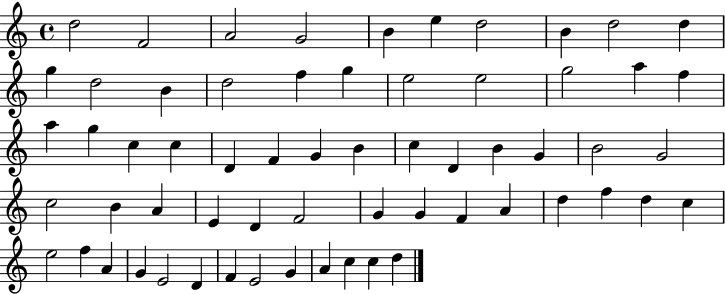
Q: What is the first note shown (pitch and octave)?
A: D5